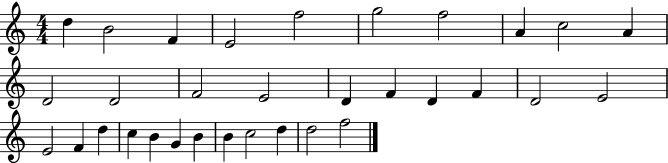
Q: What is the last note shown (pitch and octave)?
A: F5